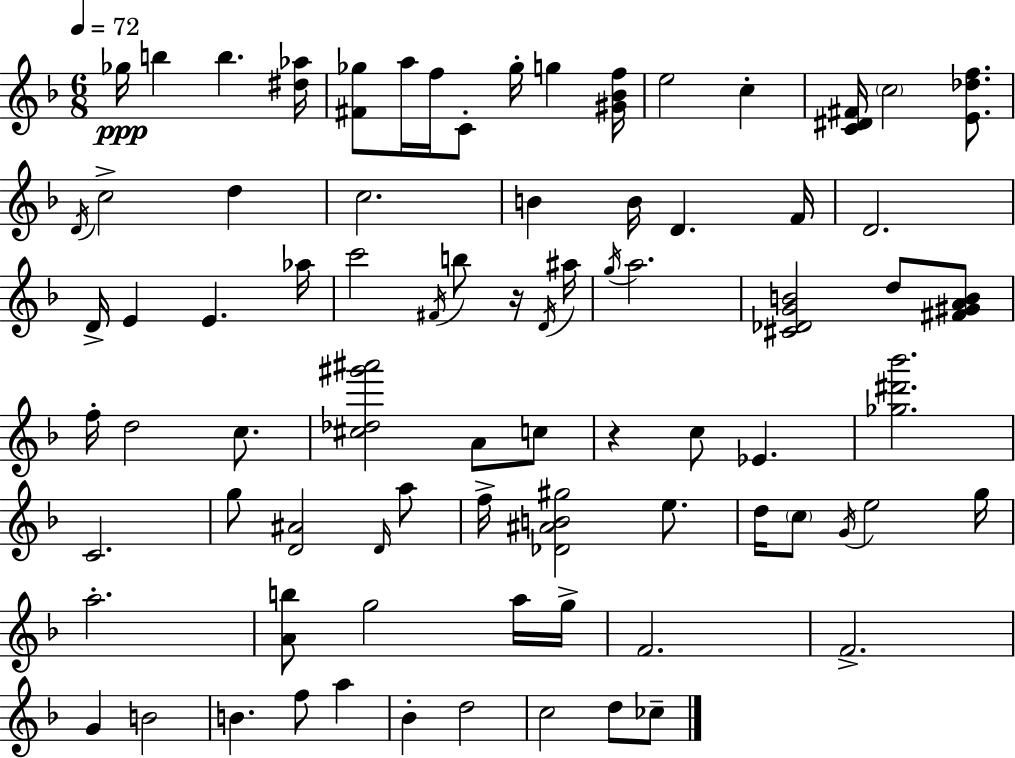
{
  \clef treble
  \numericTimeSignature
  \time 6/8
  \key f \major
  \tempo 4 = 72
  ges''16\ppp b''4 b''4. <dis'' aes''>16 | <fis' ges''>8 a''16 f''16 c'8-. ges''16-. g''4 <gis' bes' f''>16 | e''2 c''4-. | <c' dis' fis'>16 \parenthesize c''2 <e' des'' f''>8. | \break \acciaccatura { d'16 } c''2-> d''4 | c''2. | b'4 b'16 d'4. f'16 | d'2. | \break d'16-> e'4 e'4. aes''16 | c'''2 \acciaccatura { fis'16 } b''8 r16 \acciaccatura { d'16 } ais''16 | \acciaccatura { g''16 } a''2. | <cis' des' g' b'>2 d''8 <fis' gis' a' b'>8 | \break f''16-. d''2 c''8. | <cis'' des'' gis''' ais'''>2 a'8 c''8 | r4 c''8 ees'4. | <ges'' dis''' bes'''>2. | \break c'2. | g''8 <d' ais'>2 \grace { d'16 } a''8 | f''16-> <des' ais' b' gis''>2 e''8. | d''16 \parenthesize c''8 \acciaccatura { g'16 } e''2 g''16 | \break a''2.-. | <a' b''>8 g''2 a''16 g''16-> | f'2. | f'2.-> | \break g'4 b'2 | b'4. f''8 a''4 | bes'4-. d''2 | c''2 d''8 ces''8-- | \break \bar "|."
}